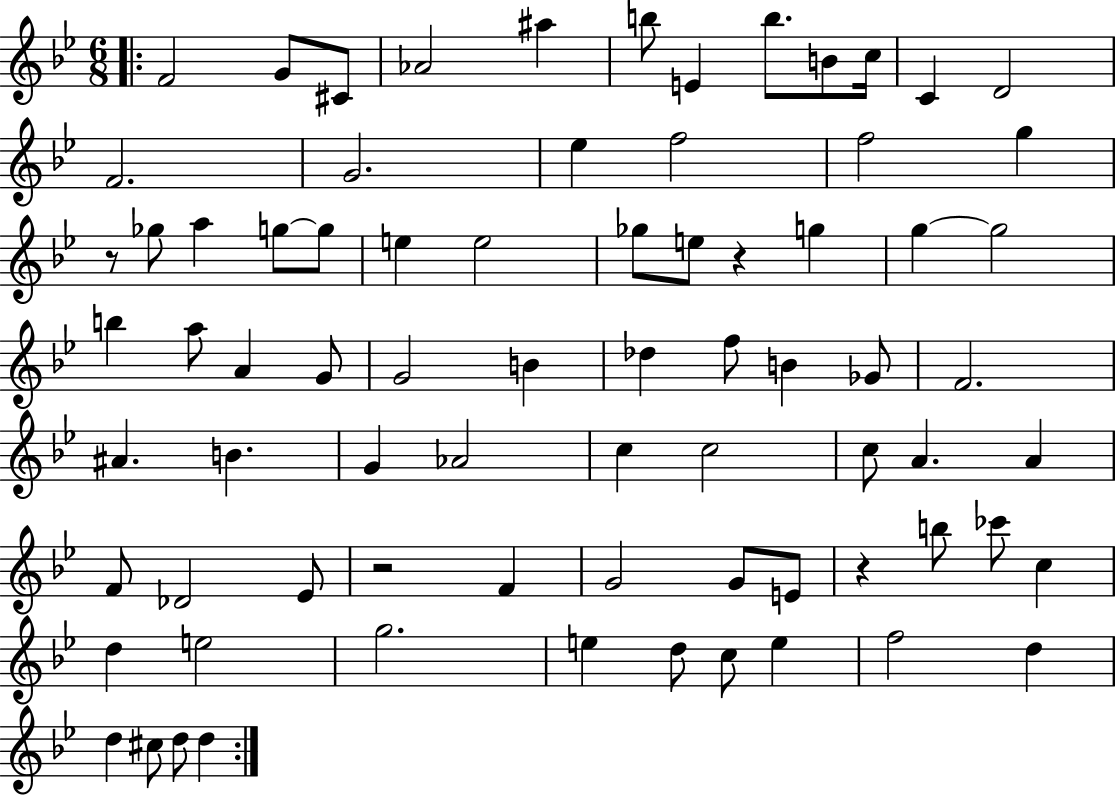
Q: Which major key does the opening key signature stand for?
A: Bb major